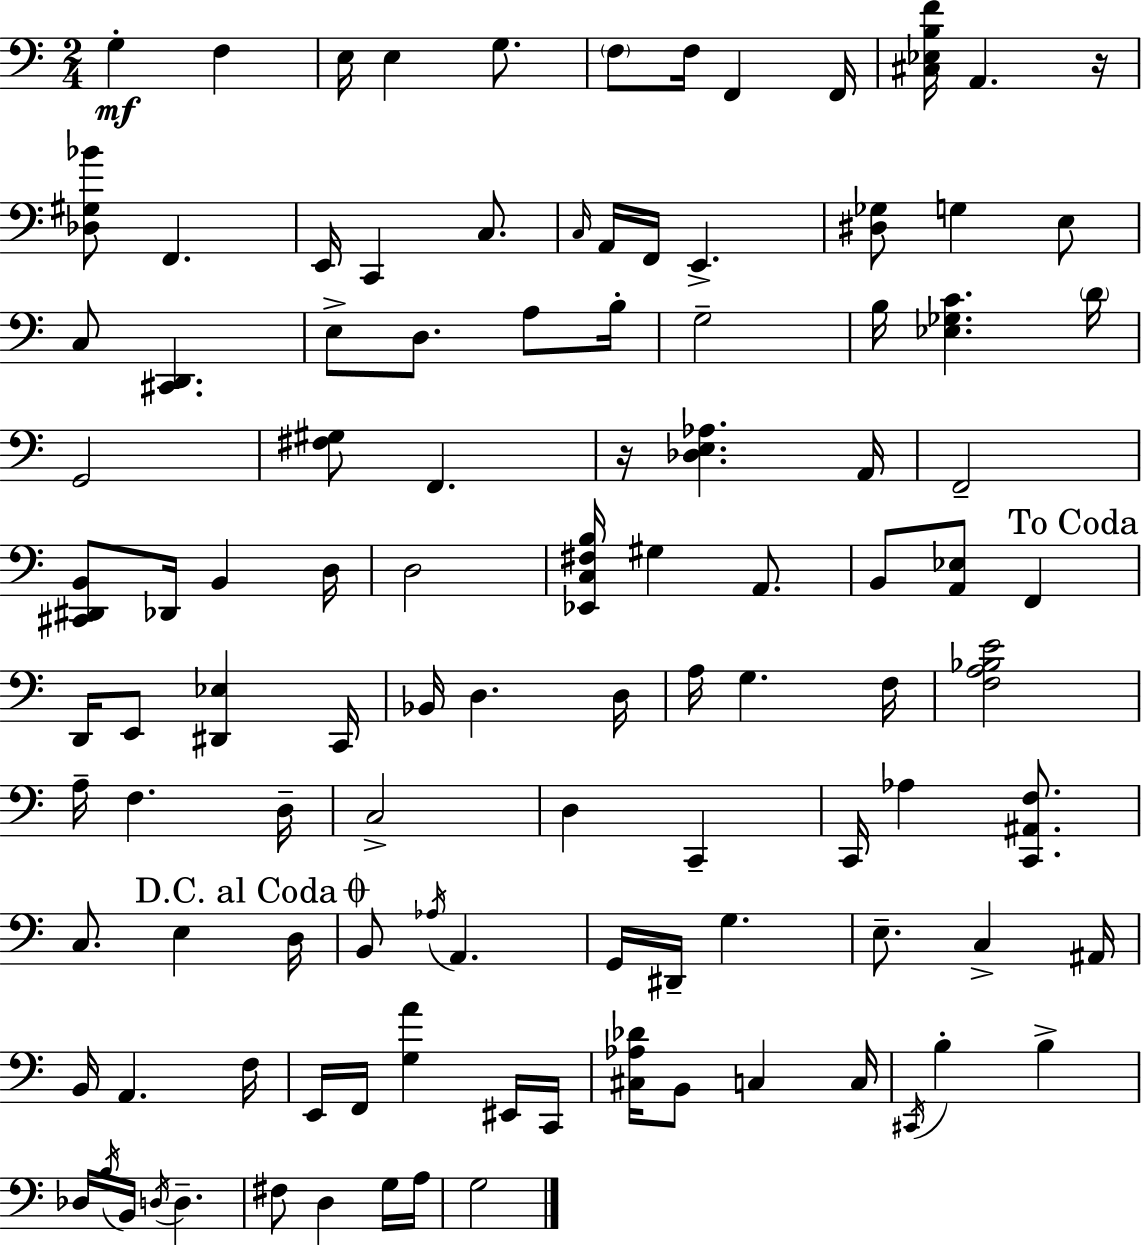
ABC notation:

X:1
T:
M:2/4
L:1/8
K:Am clef=bass
!mf!.G,2 F,2 | E,/2 E,2 G,3/2 | F, F,/2 F,,2 F,,/2 | [^C,_E,B,F]/2 A,,3 z/2 |
[_D,^G,_B] F,,3 | E,,/2 C,,2 C,3/2 | {C,/2} A,,/2 F,,/2 !accent!E,,3 | [^D,_G,] =G,2 E, |
C, [^C,,D,,]3 | !accent!E, D,3/2 A, .B,/2 | !tenuto!G,4 | B,/2 [_E,_G,C]3 D/2 |
G,,4 | [^F,^G,] =F,,3 | z/2 [_D,E,_A,]3 =A,,/2 | !tenuto!F,,4 |
[^C,,^D,,B,,] _D,,/2 B,,2 =D,/2 | D,4 | [_E,,C,^F,B,]/2 ^G,2 A,,3/2 | B,, [A,,_E,] F,,2 "^To Coda"|
D,,/2 E,, [^D,,_E,]2 C,,/2 | _B,,/2 D,3 D,/2 | A,/2 G,3 F,/2 | [F,A,_B,E]4 |
!tenuto!A,/2 F,3 !tenuto!D,/2 | !accent!C,4 | D,2 !tenuto!C,,2 | C,,/2 _A,2 [C,,^A,,F,]3/2 |
C,3/2 E,2 D,/2 "^D.C. al Coda"| !coda!B,, {/_A,/2} =A,,3 | G,,/2 !tenuto!^D,,/2 G,3 | !tenuto!E,3/2 !accent!C,2 ^A,,/2 |
B,,/2 A,,3 F,/2 | E,,/2 F,,/2 [G,A]2 ^E,,/2 C,,/2 | [^C,_A,_D]/2 B,, =C,2 =C,/2 | {/^C,,/2} .B,2 !accent!B,2 |
_D,/2 {/B,/2} B,,/2 {/=D,/2} !tenuto!=D,3 | ^F, D,2 G,/2 A,/2 | G,4 |]